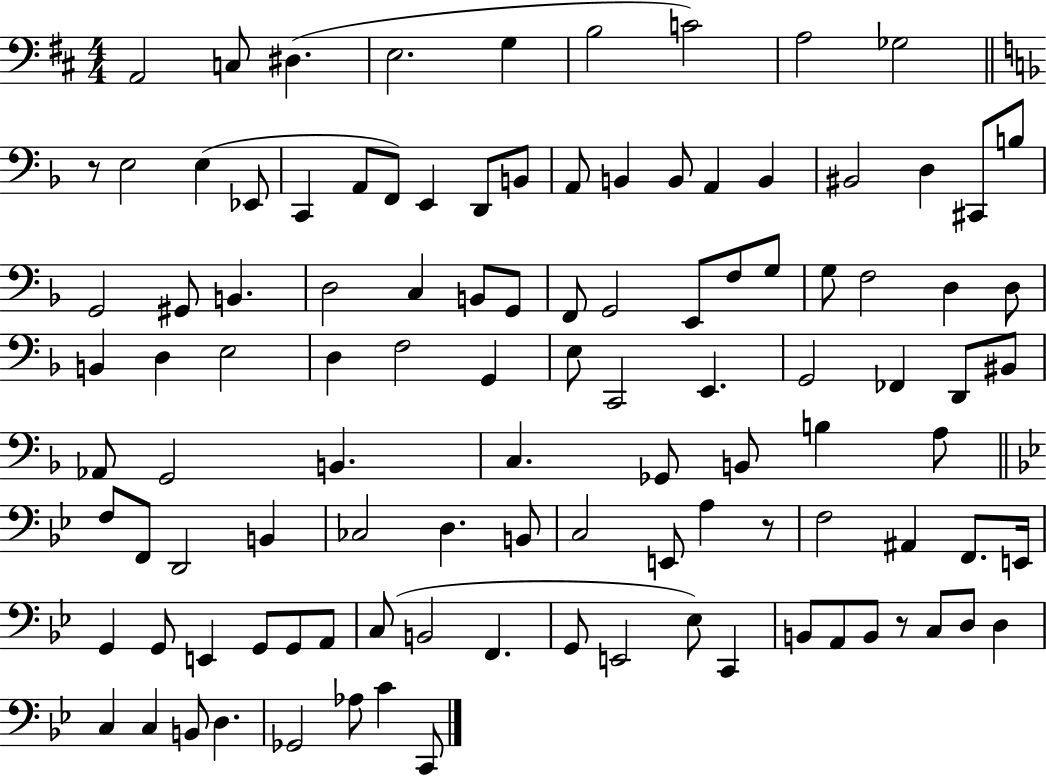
X:1
T:
M:4/4
L:1/8
K:D clef=bass
A,,4 =C, (^D,3 | E,6 G,2 | B,4 =C4) | A,4 _G,4 ||
K:Dm clef=bass
z E,4 (E,2 _E,, | C,,2 A,, F,,) E,,2 D,, =B,, | A,, =B,,2 =B,, A,,2 =B,,2 | ^B,,4 D,2 ^C,, =B, |
G,,4 ^G,, =B,,3 | D,4 C,2 =B,, G,, | F,, G,,4 E,, F, G, | G, F,4 D,2 D, |
=B,,2 D,2 E,4 | D,2 F,4 G,,2 | E, C,,4 E,,3 | G,,4 _F,,2 D,, ^B,, |
_A,, G,,4 =B,,3 | C,3 _G,, =B,, =B,2 A, ||
K:Bb clef=bass
F, F,, D,,4 =B,,2 | _C,4 D,3 =B,, | C,4 =E,, A,2 z | F,4 ^A,,2 F,,3/2 =E,,/2 |
G,,2 G,, =E,,2 G,, G,, A,, | (C, =B,,4 F,,3 | G,, =E,,4 _E,) C,,2 | =B,, A,, =B,, z C, D, D,2 |
C,2 C,2 =B,, D,3 | _G,,4 _A, C2 C,, |]